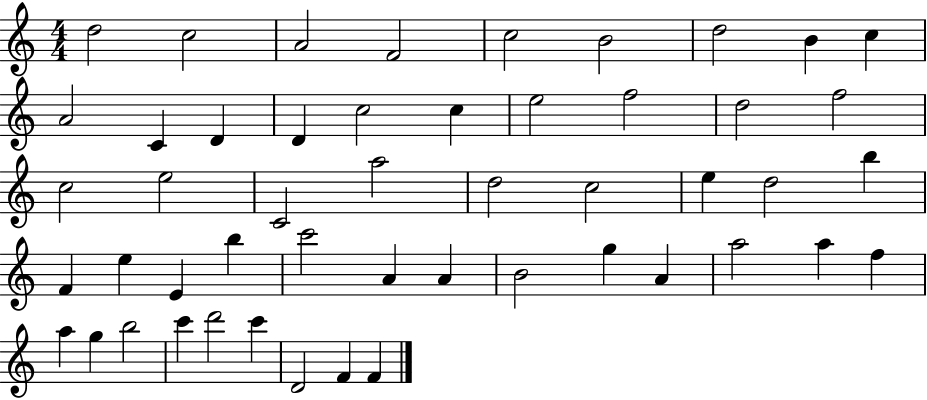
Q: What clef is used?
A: treble